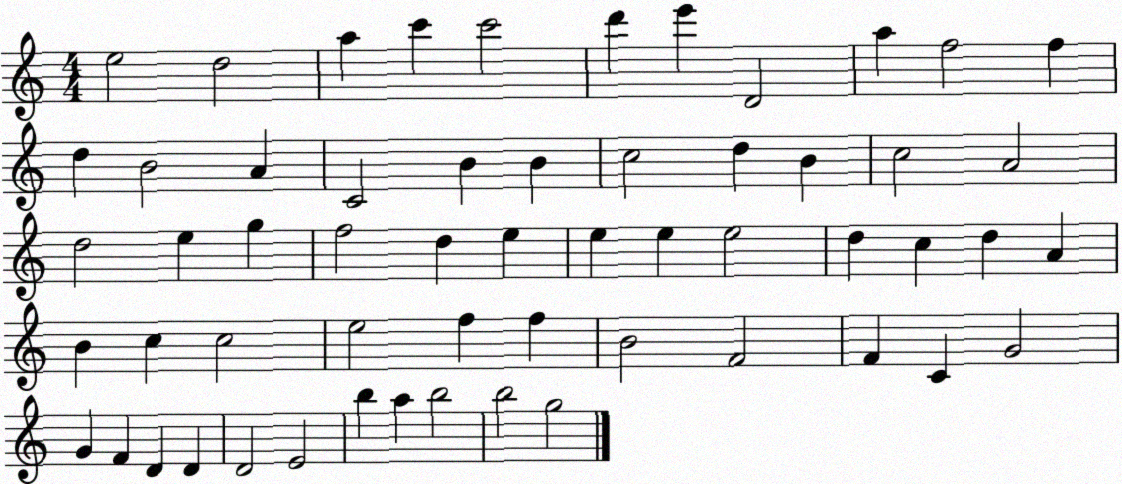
X:1
T:
M:4/4
L:1/8
K:C
e4 d4 | a2 c'2 c'4 | d'2 e'2 D4 | a2 f4 f2 |
d2 B4 A2 | C4 B2 B2 | c4 d2 B2 | c4 A4 |
d4 e2 g2 | f4 d2 e2 | e2 e2 e4 | d2 c2 d2 A2 |
B2 c2 c4 | e4 f2 f2 | B4 F4 | F2 C2 G4 |
G2 F2 D2 D2 | D4 E4 | b2 a2 b4 | b4 g4 |]